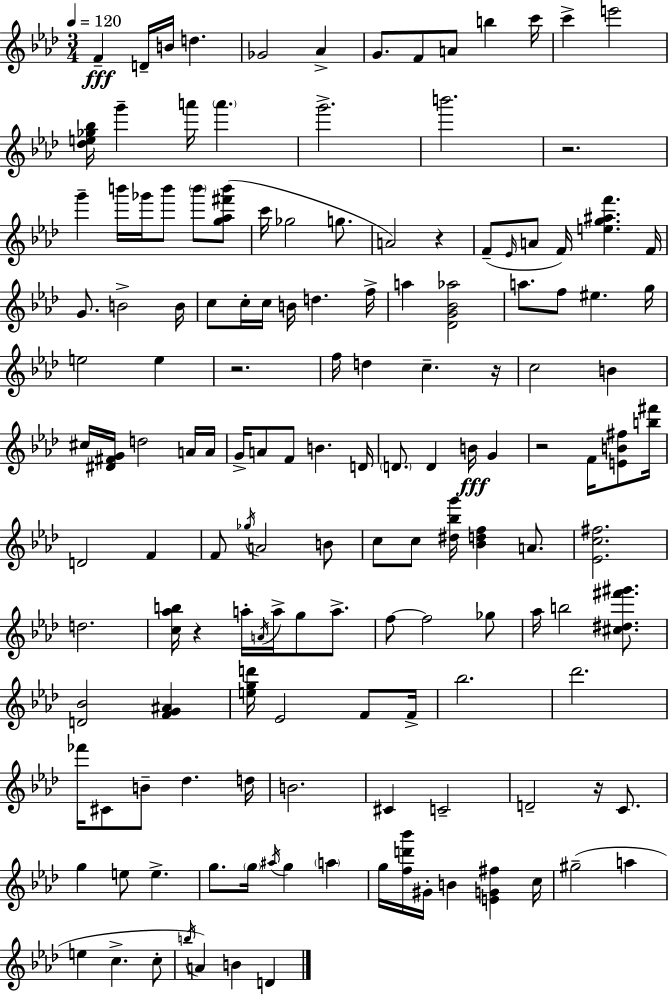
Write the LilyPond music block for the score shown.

{
  \clef treble
  \numericTimeSignature
  \time 3/4
  \key aes \major
  \tempo 4 = 120
  f'4--\fff d'16-- b'16 d''4. | ges'2 aes'4-> | g'8. f'8 a'8 b''4 c'''16 | c'''4-> e'''2 | \break <des'' e'' ges'' bes''>16 g'''4-- a'''16 \parenthesize a'''4. | g'''2.-> | b'''2. | r2. | \break g'''4-- b'''16 ges'''16 b'''8 \parenthesize b'''8 <g'' aes'' fis''' b'''>8( | c'''16 ges''2 g''8. | a'2) r4 | f'8--( \grace { ees'16 } a'8 f'16) <e'' g'' ais'' f'''>4. f'16 | \break g'8. b'2-> b'16 | c''8 c''16-. c''16 b'16 d''4. f''16-> | a''4 <des' g' bes' aes''>2 | a''8. f''8 eis''4. g''16 | \break e''2 e''4 | r2. | f''16 d''4 c''4.-- r16 | c''2 b'4 | \break cis''16 <dis' fis' g'>16 d''2 a'16 a'16 | g'16-> a'8 f'8 b'4. d'16 | \parenthesize d'8. d'4 b'16\fff g'4 | r2 f'16 <e' b' fis''>8 <b'' fis'''>16 | \break d'2 f'4 | f'8 \acciaccatura { ges''16 } a'2 b'8 | c''8 c''8 <dis'' bes'' g'''>16 <bes' d'' f''>4 a'8. | <ees' c'' fis''>2. | \break d''2. | <c'' aes'' b''>16 r4 a''16-. \acciaccatura { a'16 } a''16-> g''8 a''8.-> | f''8~ f''2 ges''8 | aes''16 b''2 <cis'' dis'' fis''' gis'''>8. | \break <d' bes'>2 <f' g' ais'>4 | <e'' g'' d'''>16 ees'2 f'8 f'16-> | bes''2. | des'''2. | \break fes'''16 cis'8 b'8-- des''4. d''16 | b'2. | cis'4 c'2-- | d'2-- r16 c'8. | \break g''4 e''8 e''4.-> | g''8. \parenthesize g''16 \acciaccatura { ais''16 } g''4 \parenthesize a''4 | g''16 <f'' d''' bes'''>16 gis'16-. b'4 <e' g' fis''>4 c''16 | gis''2--( a''4 | \break e''4 c''4.-> c''8-. | \acciaccatura { b''16 }) a'4 b'4 d'4 | \bar "|."
}